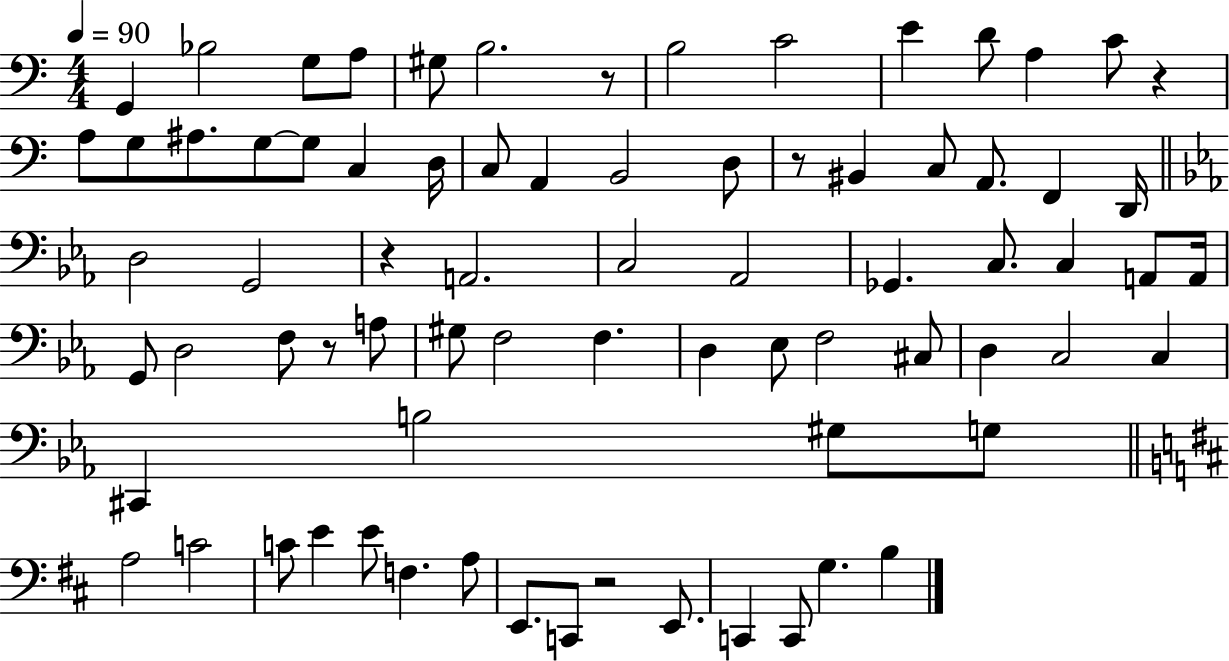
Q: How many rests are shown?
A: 6